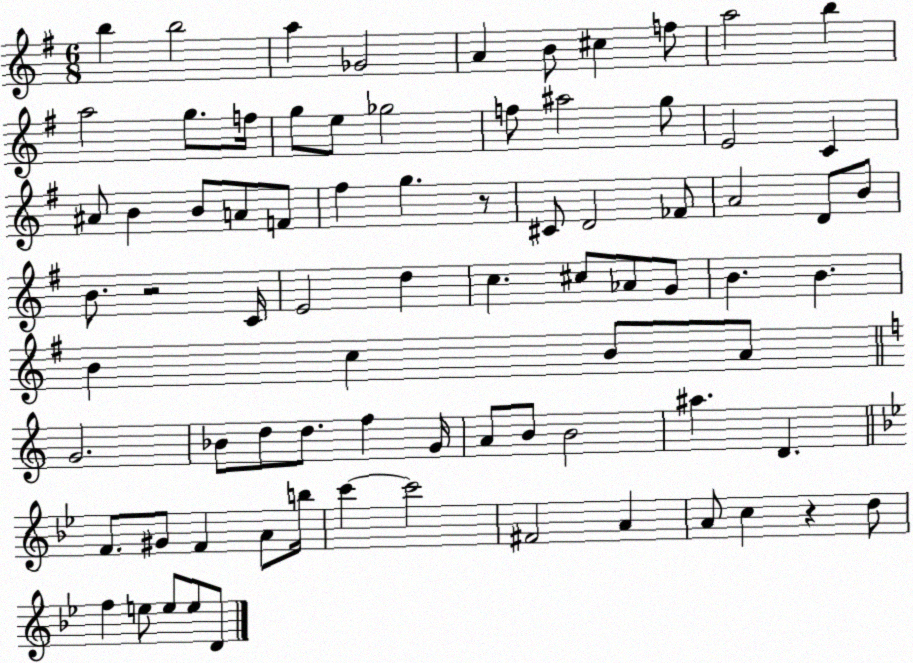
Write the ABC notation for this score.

X:1
T:
M:6/8
L:1/8
K:G
b2 b4 | a2 _G4 | A2 B ^c2 =f | a4 b2 |
a4 g3/2 =f/2 | g e _g4 | =f ^a4 g | E4 C2 |
^A B2 B =A =F | f2 g3 z | ^C D4 _F | A4 D B |
B3/2 z4 C/2 | E4 d2 | c3 ^c _A G | B3 B3 |
B2 c2 B A ||
K:C
G6 | _B d d3/2 f2 G/2 | A B B4 | ^a3 D3 ||
K:Gm
F3/2 ^G F2 A =b/2 | c'2- c'4 | ^F4 A2 | A c2 z2 d |
f2 =e =e =e D |]